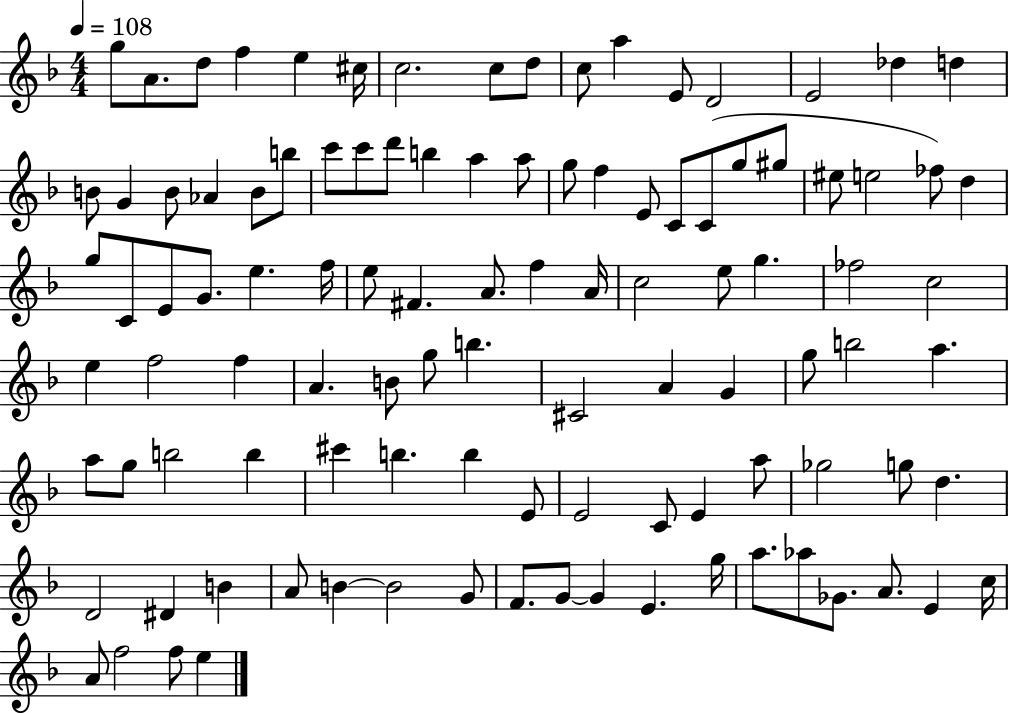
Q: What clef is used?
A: treble